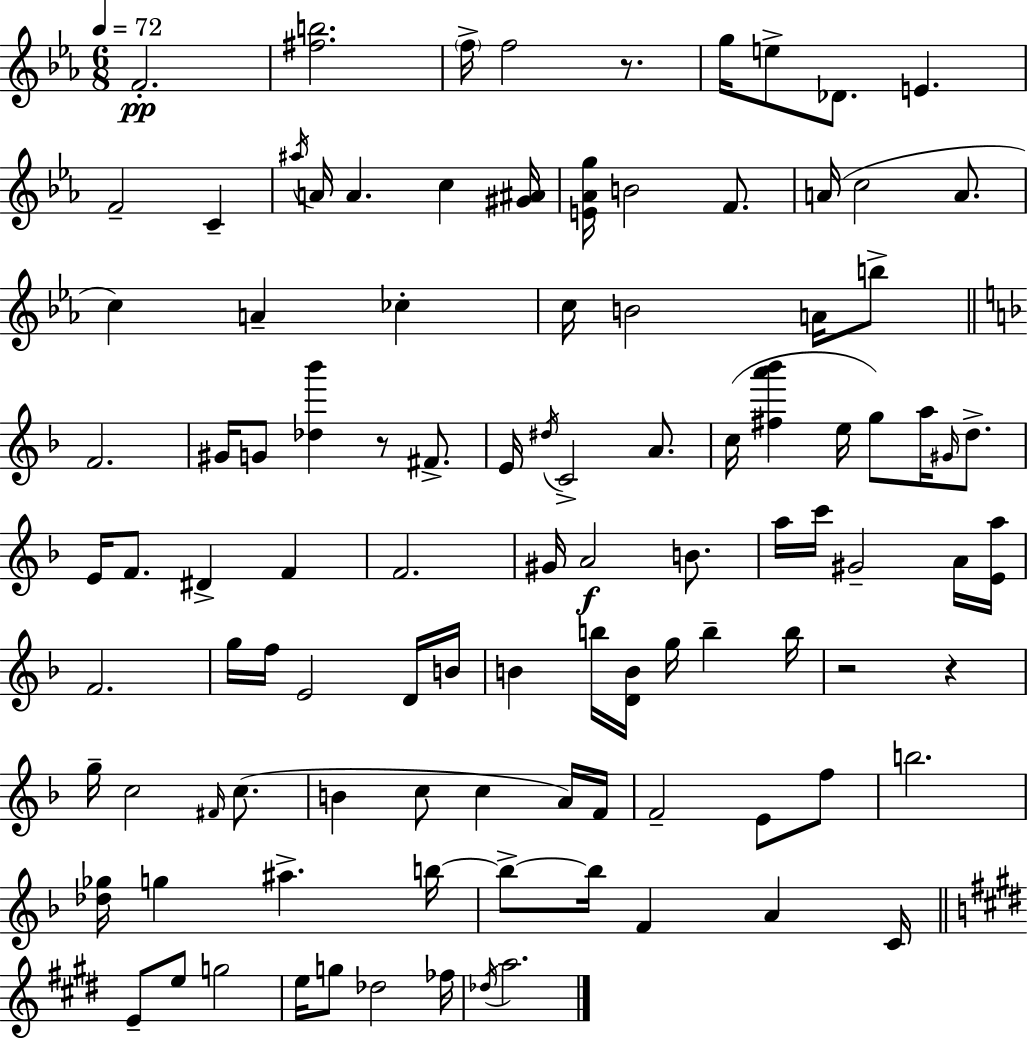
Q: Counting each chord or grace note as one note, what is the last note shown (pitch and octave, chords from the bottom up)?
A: A5